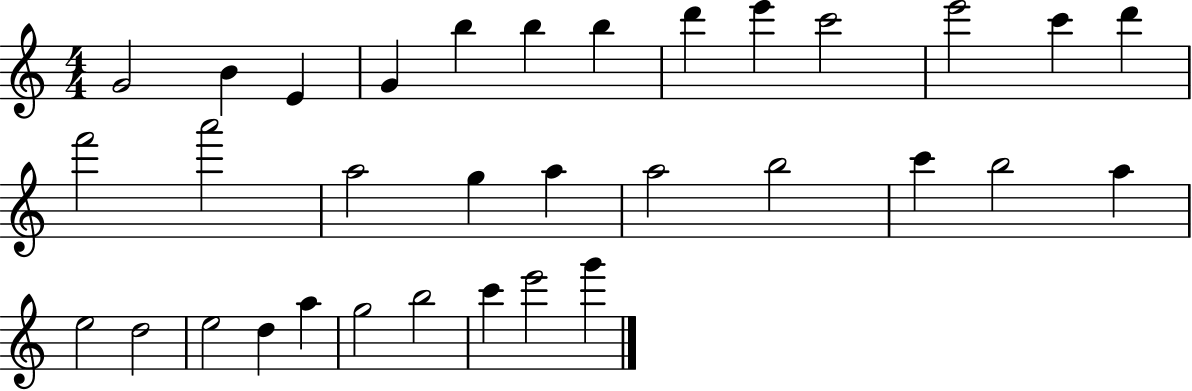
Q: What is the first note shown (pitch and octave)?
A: G4